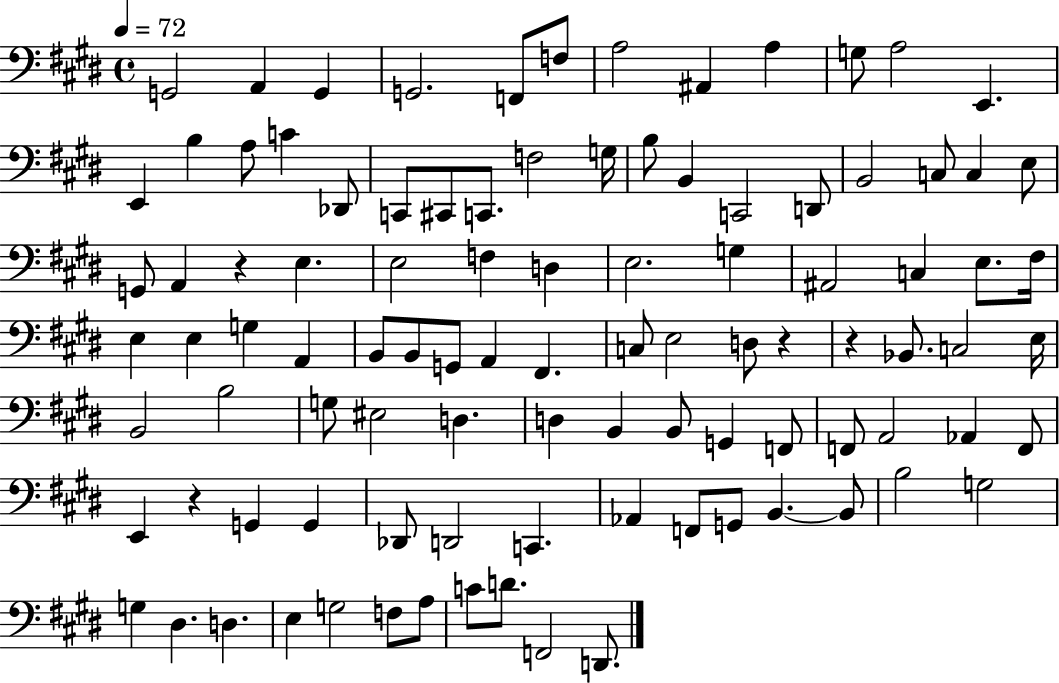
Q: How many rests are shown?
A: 4